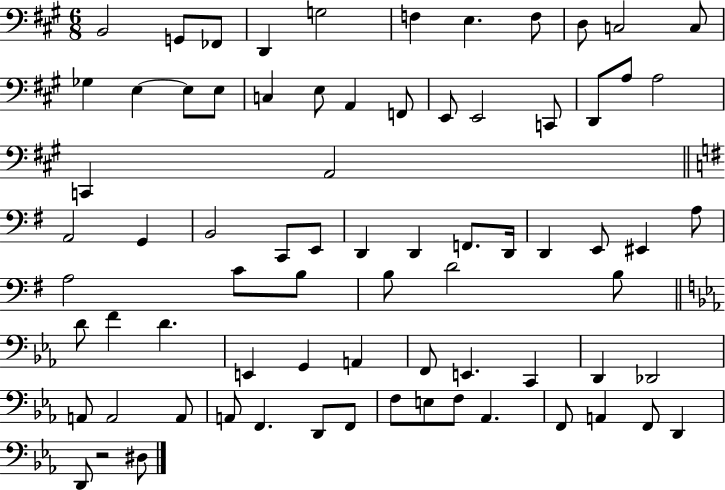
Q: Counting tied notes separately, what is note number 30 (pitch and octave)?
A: B2